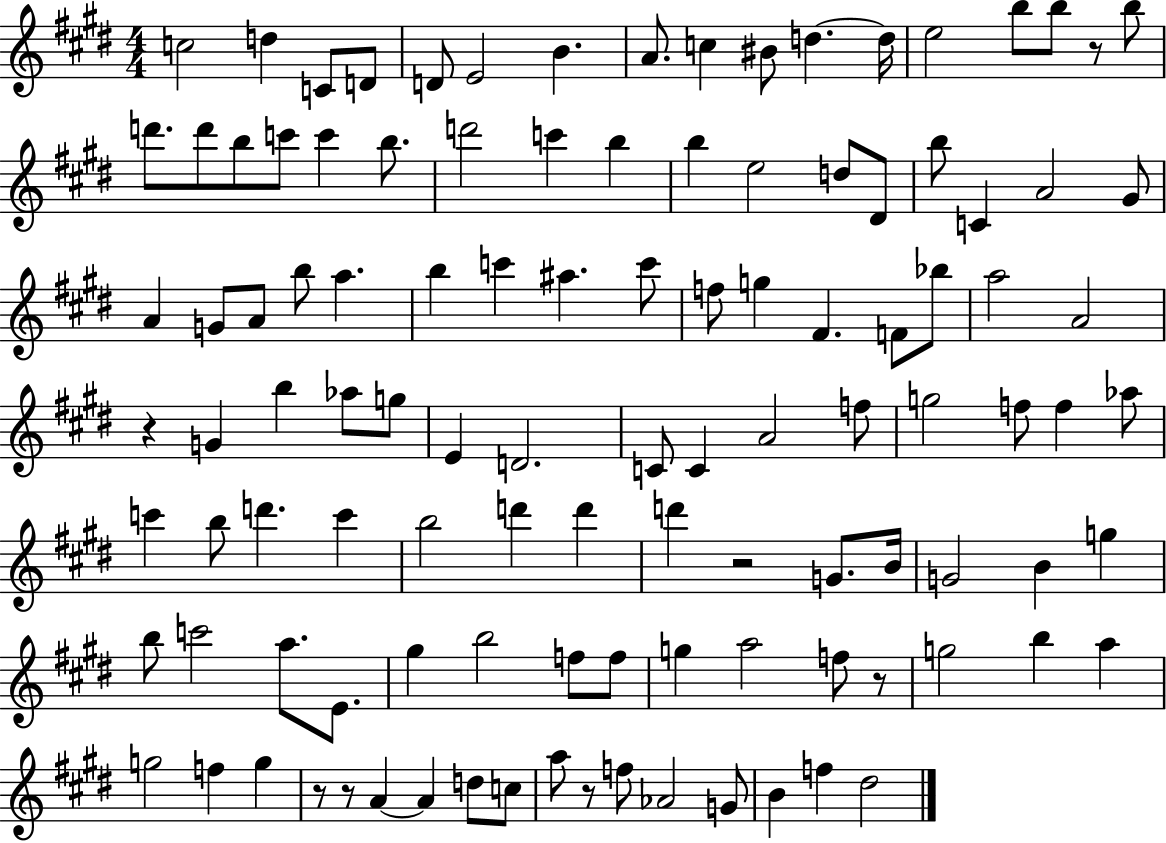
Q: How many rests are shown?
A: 7